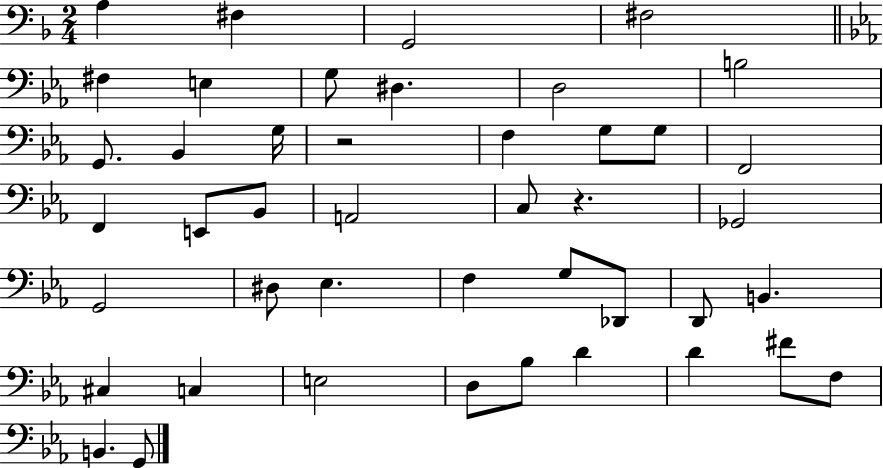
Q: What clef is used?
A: bass